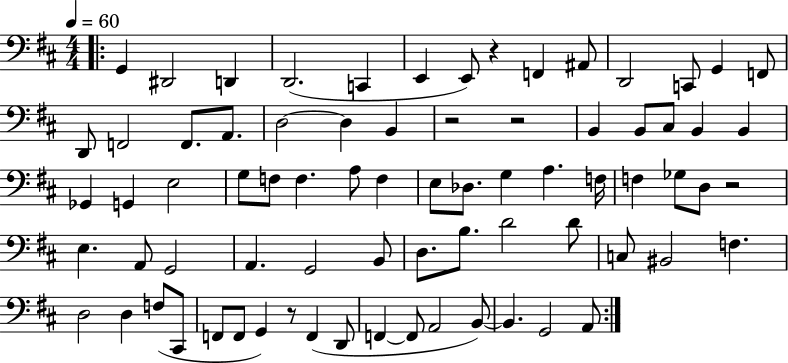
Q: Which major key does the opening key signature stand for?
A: D major